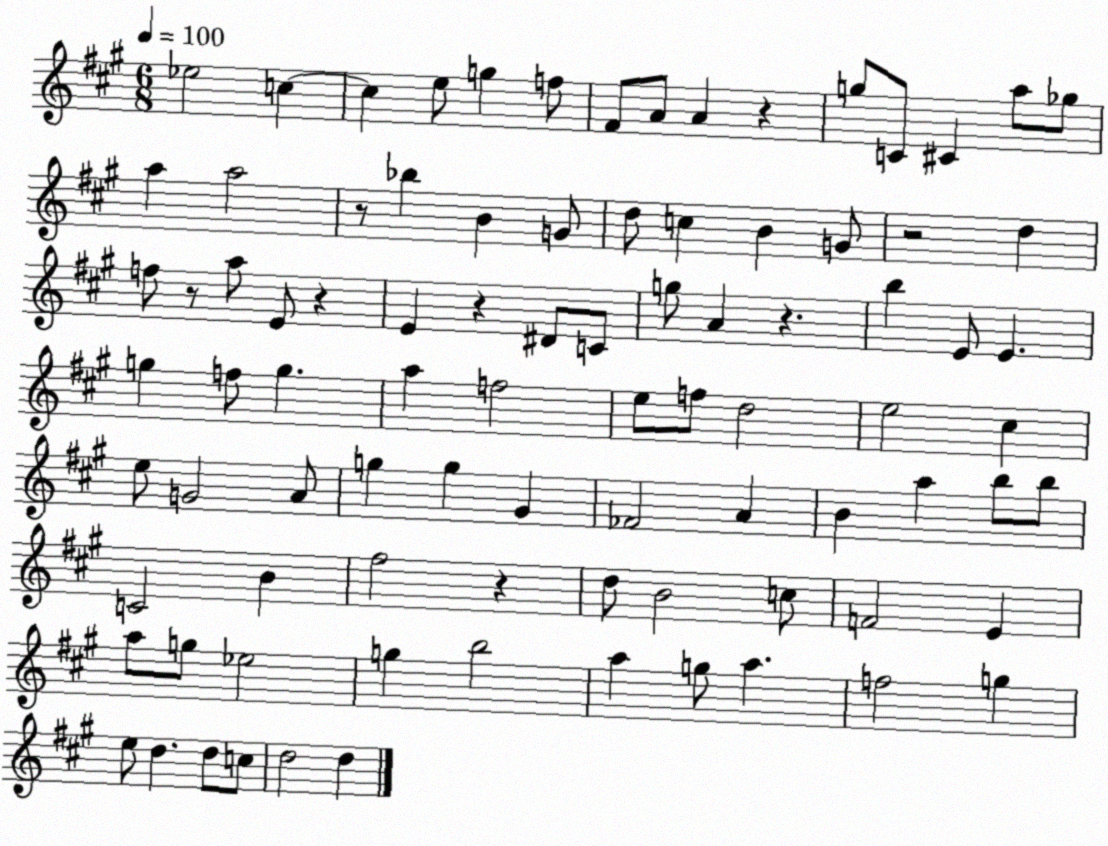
X:1
T:
M:6/8
L:1/8
Q:1/4=100
K:A
_e4 =c2- | =c2 e =g2 =f | F A A2 z2 | =g =C ^C2 a _g |
a2 a4 | z _b2 =B2 =G | d =c2 B2 =G | z4 d2 |
=f z a E z2 | E2 z2 ^D =C | =g A2 z3 | b2 E E3 |
=g2 =f =g3 | a2 =f4 | e =f d4 | e4 c2 |
e =G4 A | =g2 =g2 ^G2 | _F4 A2 | B2 a2 b b |
=C4 B2 | f4 z2 | d B4 =c | =F4 E2 |
a =g _e4 | =g2 b4 | a2 =g a3 | =f4 =g2 |
e d3 d =c | d4 d2 |]